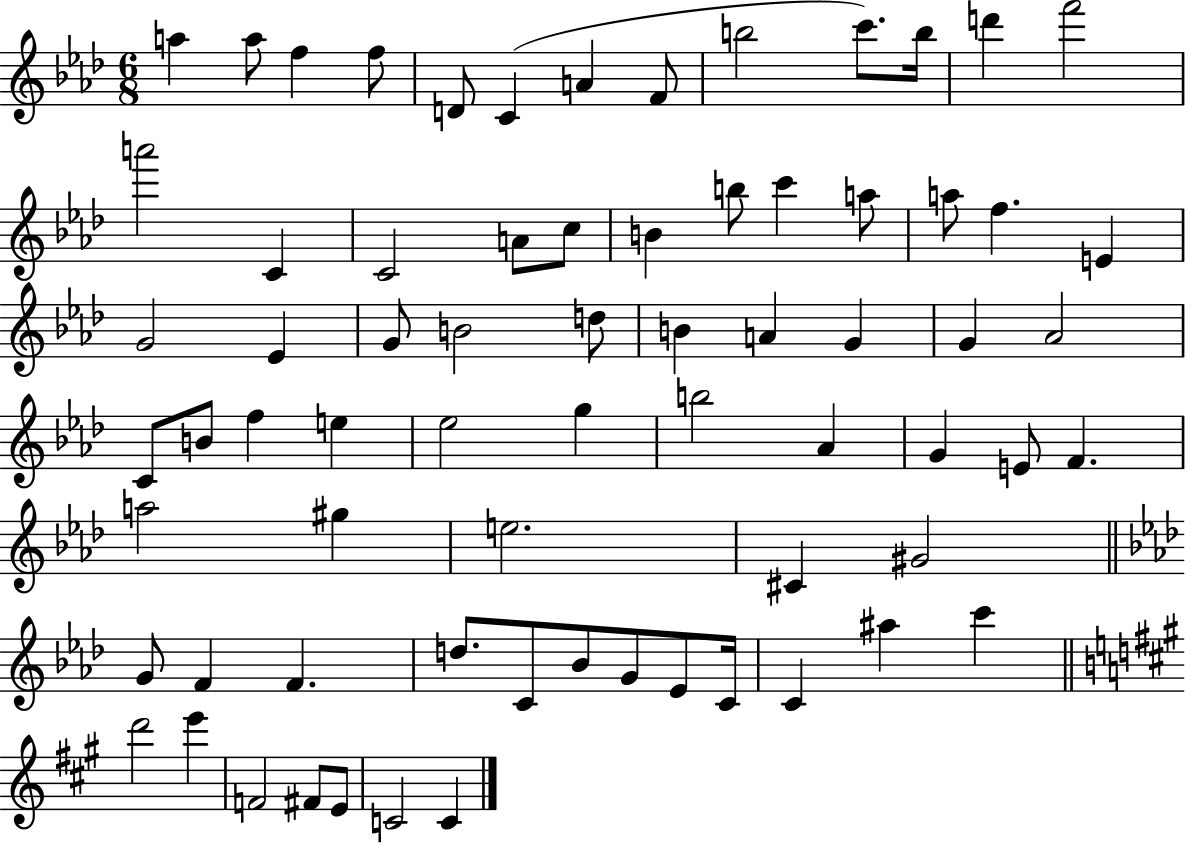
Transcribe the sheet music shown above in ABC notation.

X:1
T:
M:6/8
L:1/8
K:Ab
=a2 =a f2 f | =D (C2 =A2 F | =b4 c'3/2) =b/2 | =d'2 f'4 |
=a'4 C2 | C4 =A c | =B2 =b c'2 =a | =a f3 =E2 |
G4 E2 | G =B4 =d | =B2 =A2 G2 | G2 A4 |
C =B f2 =e2 | e4 g2 | =b4 A2 | G2 =E F3 |
=a4 ^g2 | =e6 | ^C2 ^G4 ||
K:Ab
G F2 F3 | =d3/2 C B G E C/2 | C2 ^a2 c'2 ||
K:A
d'4 e'2 | =F4 ^F E | =C4 =C2 |]